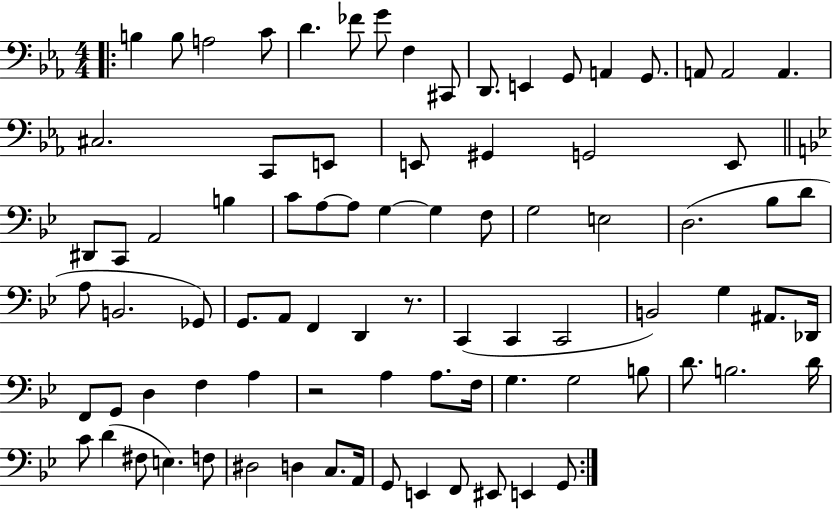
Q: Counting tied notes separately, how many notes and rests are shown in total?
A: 84